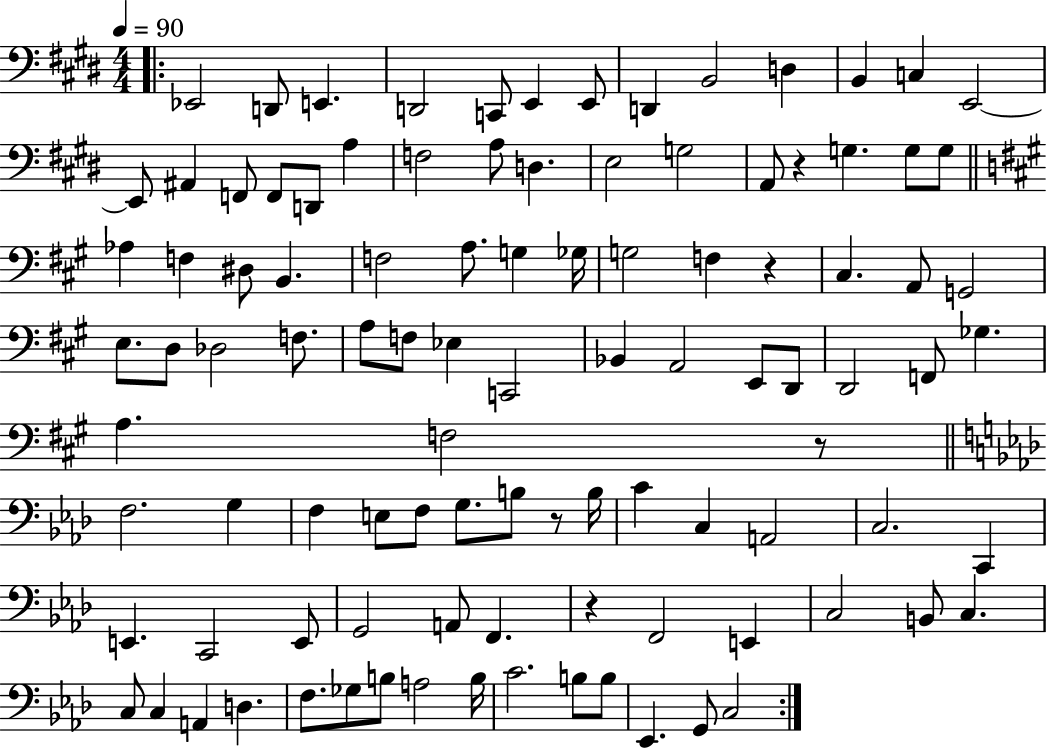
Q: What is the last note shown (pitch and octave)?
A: C3